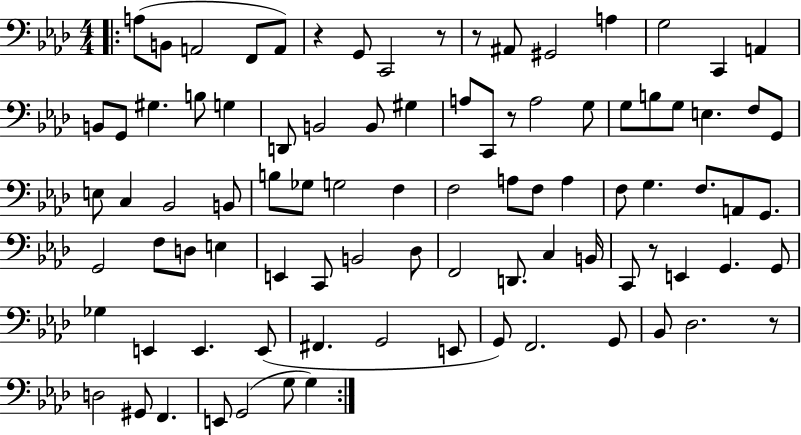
X:1
T:
M:4/4
L:1/8
K:Ab clef=bass
|: (=A, =B,, =A,,4 F,, =A,,) | z2 G,, C,,4 z | z ^A,, ^G,,4 =A,2 | G,4 C,,2 =A,,2 |
=B,, G,, ^G,3 =B, =G,2 | =D,, =B,,4 =B,, ^G,2 | =A, C,, z =A,4 G, | G, =B, G, =E,3 F, G,, |
=E, C,2 B,,4 =B,, | =B, _G, =G,4 F,2 | F,4 =A, F, =A,2 | F, G,3 F,3/2 =A,, G,,3/2 |
G,,4 F, =D, =E,2 | =E,,2 C,, =B,,4 D, | F,,4 =D,,3/2 C,2 =B,,/2 | C,, z =E,,2 G,,3 G,, |
_G,2 =E,,2 =E,,3 (=E,, | ^F,,3 G,,4 =E,, | G,,) F,,6 G,, | B,, D,6 z |
=D,4 ^G,, F,,3 | =E,, (G,,4 G, G,2) :|